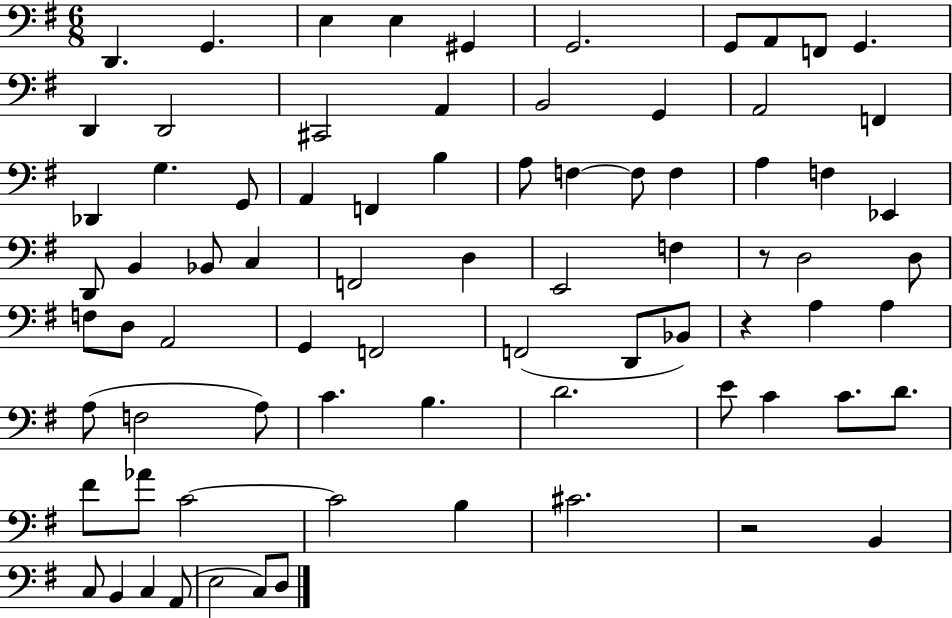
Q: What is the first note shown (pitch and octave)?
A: D2